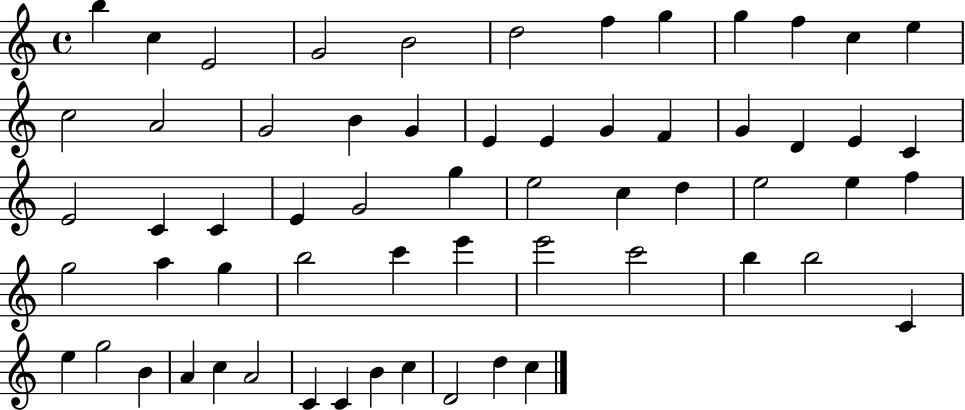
{
  \clef treble
  \time 4/4
  \defaultTimeSignature
  \key c \major
  b''4 c''4 e'2 | g'2 b'2 | d''2 f''4 g''4 | g''4 f''4 c''4 e''4 | \break c''2 a'2 | g'2 b'4 g'4 | e'4 e'4 g'4 f'4 | g'4 d'4 e'4 c'4 | \break e'2 c'4 c'4 | e'4 g'2 g''4 | e''2 c''4 d''4 | e''2 e''4 f''4 | \break g''2 a''4 g''4 | b''2 c'''4 e'''4 | e'''2 c'''2 | b''4 b''2 c'4 | \break e''4 g''2 b'4 | a'4 c''4 a'2 | c'4 c'4 b'4 c''4 | d'2 d''4 c''4 | \break \bar "|."
}